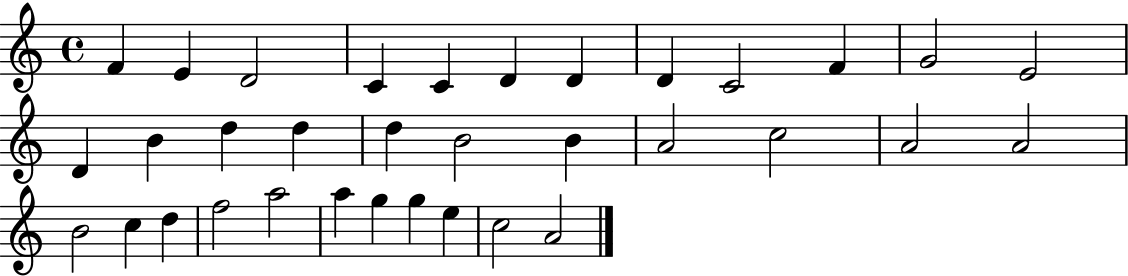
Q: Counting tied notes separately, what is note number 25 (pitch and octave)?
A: C5